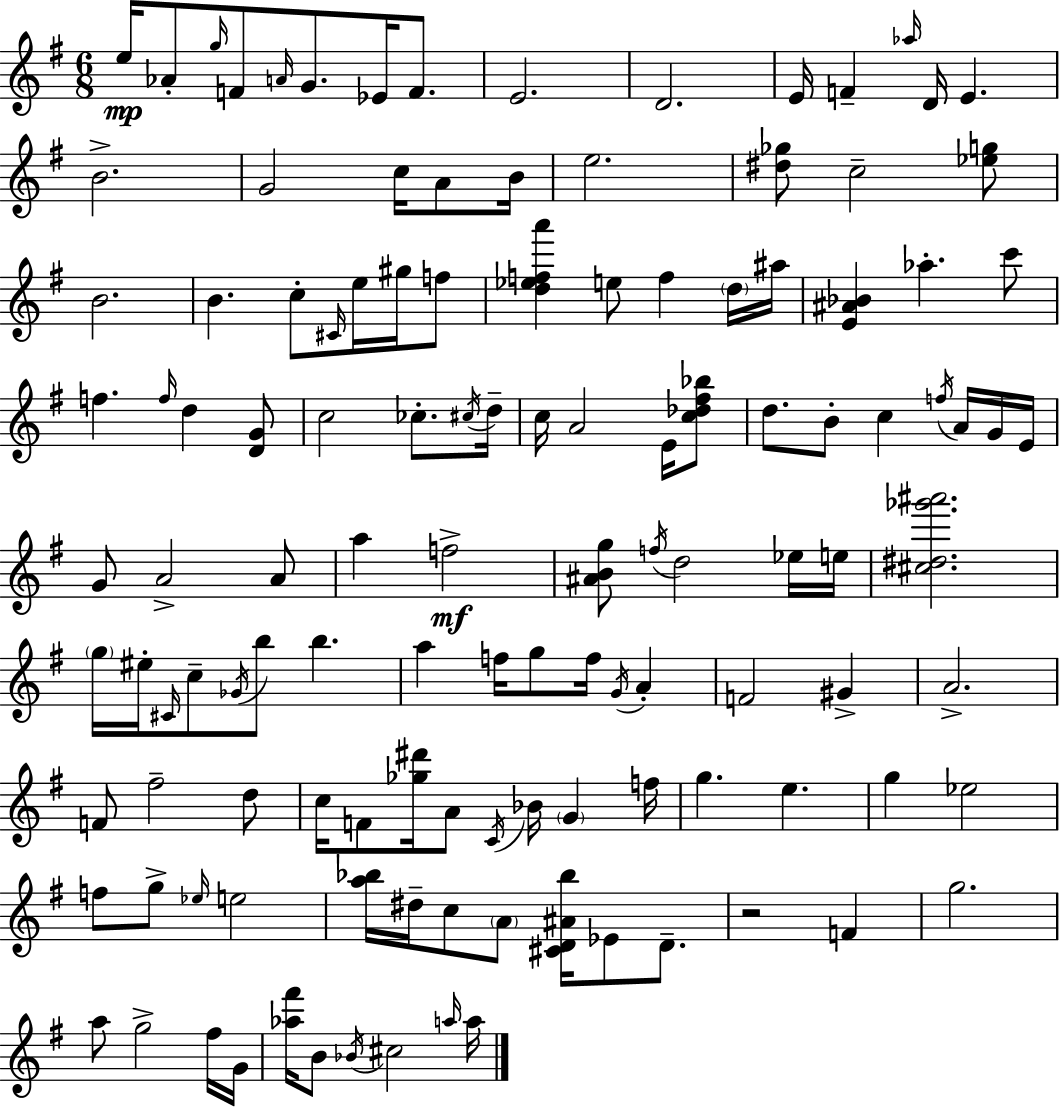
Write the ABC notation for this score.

X:1
T:
M:6/8
L:1/8
K:Em
!mp!e/2 ._A {g/2} =F {=A/2} G3/2 _E/2 =F3/2 | E6 | D6 | E/2 !tenuto!=F2 {_a/2} D/2 E3 |
!accent!B6 | G4 c/2 A B/2 | e6 | [^d_g] !tenuto!c4 [_e=g] |
B6 | B3 .c {^C/2} e/2 ^g/2 =f | [d_e=fa']2 =e =f2 d/2 ^a/2 | [E^A_B]2 ._a3 c' |
=f3 {=f/2} d2 [DG] | c4 ._c3/2 {/^c/2} !tenuto!d/2 | c/2 A4 E/2 [c_df_b] | d3/2 .B c2 {/=f/2} A/2 G/2 E/2 |
G !accent!A4 A | a2 !mf!!accent!=f4 | [^ABg] {/=f/2} d4 _e/2 =e/2 | [^c^d_g'^a']6 |
g/2 .^e/2 {^C/2} !tenuto!=c {/_G/2} b b3 | a2 =f/2 g =f/2 {/G/2} .A2 | =F4 !accent!^G2 | !accent!A6 |
=F !tenuto!^f4 d | c/2 =F [_g^d']/2 A {/C/2} _B/2 =G2 =f/2 | g3 e3 | g2 _e4 |
=f !accent!g {_e/2} =e4 | [a_b]/2 !tenuto!^d/2 c A [^C=D^A_b]/2 _E !tenuto!=D3/2 | z4 =F2 | g6 |
a !accent!g4 f/2 G/2 | [_af']/2 B {/_B/2} ^c4 {=a/2} =a/2 |]